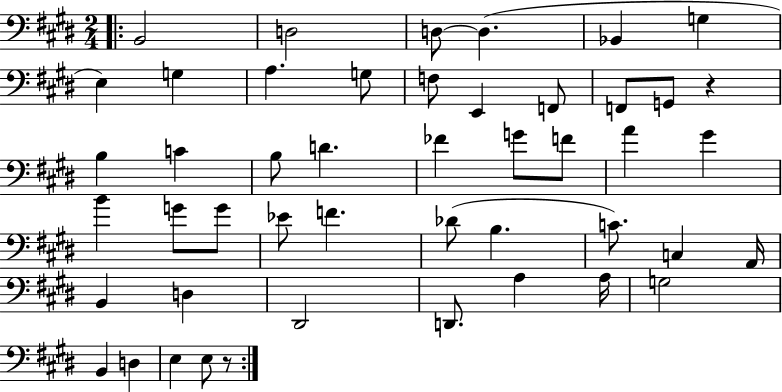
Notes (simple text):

B2/h D3/h D3/e D3/q. Bb2/q G3/q E3/q G3/q A3/q. G3/e F3/e E2/q F2/e F2/e G2/e R/q B3/q C4/q B3/e D4/q. Fb4/q G4/e F4/e A4/q G#4/q B4/q G4/e G4/e Eb4/e F4/q. Db4/e B3/q. C4/e. C3/q A2/s B2/q D3/q D#2/h D2/e. A3/q A3/s G3/h B2/q D3/q E3/q E3/e R/e